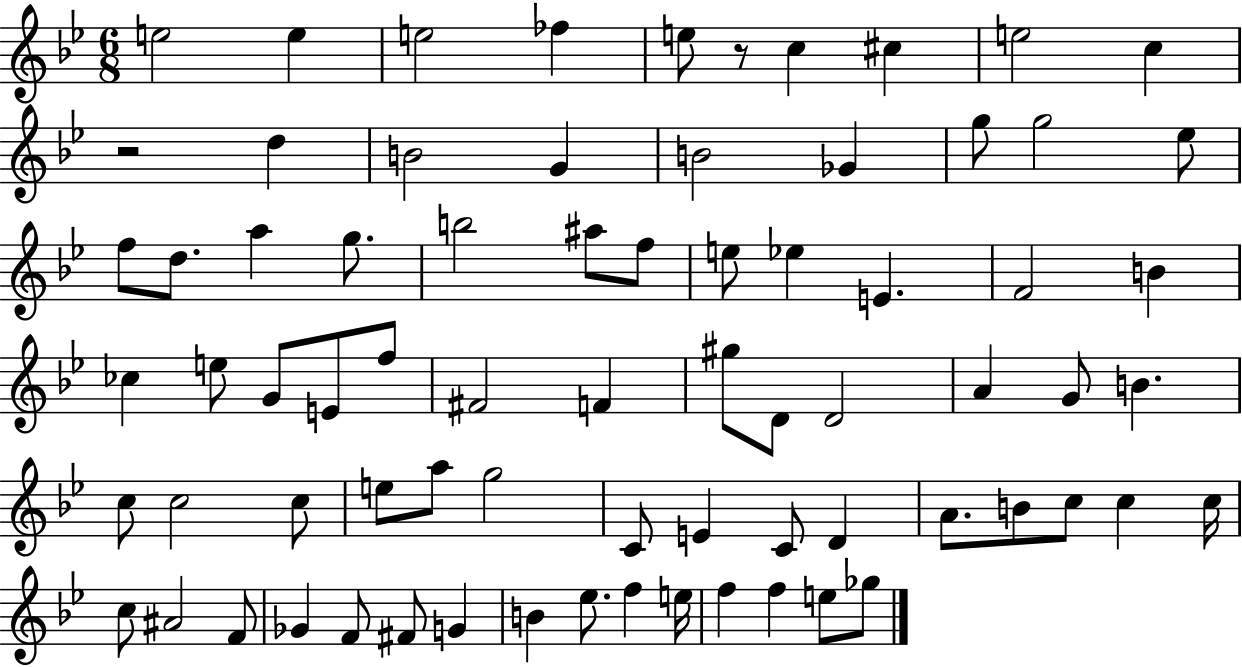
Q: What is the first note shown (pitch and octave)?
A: E5